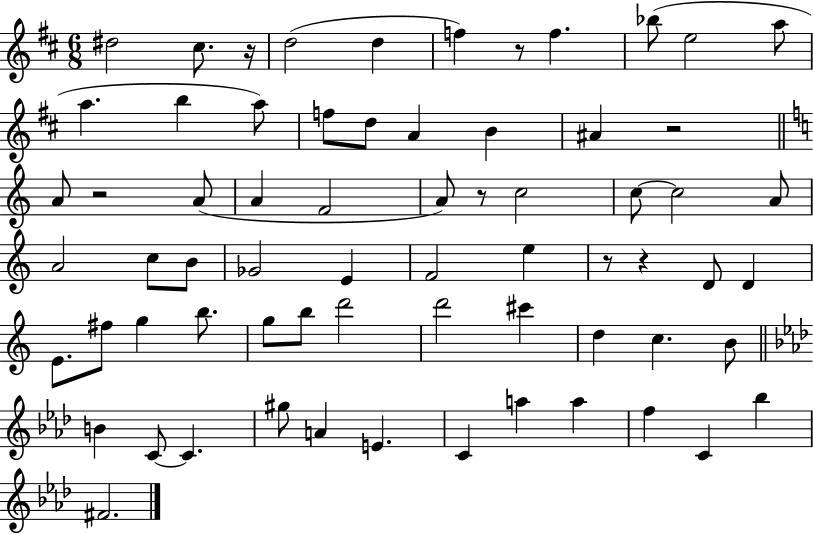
X:1
T:
M:6/8
L:1/8
K:D
^d4 c3/2 z/2 | (d4 d2 | =f2) z =f3 | (_b e4 a |
a3 b2 a) | =f d A2 B2 | ^A2 z4 ||
K:C
A z4 (A | A2 F4 | A) z c4 | c- c4 A |
A4 c B | _G4 E2 | F4 e2 | z z2 D D2 |
E3/2 ^f g2 b3/2 | g b d'4 | d'4 ^c'2 | d2 c3 B ||
K:Ab
=B2 C- C3 | ^g =A2 =E3 | C2 =a2 =a2 | f2 C2 b2 |
^F6 |]